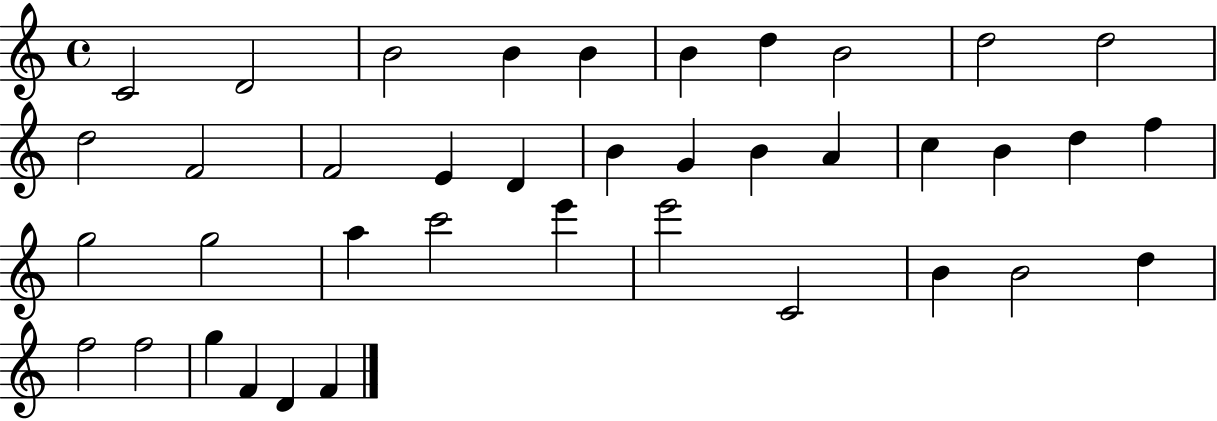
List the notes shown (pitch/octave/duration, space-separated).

C4/h D4/h B4/h B4/q B4/q B4/q D5/q B4/h D5/h D5/h D5/h F4/h F4/h E4/q D4/q B4/q G4/q B4/q A4/q C5/q B4/q D5/q F5/q G5/h G5/h A5/q C6/h E6/q E6/h C4/h B4/q B4/h D5/q F5/h F5/h G5/q F4/q D4/q F4/q